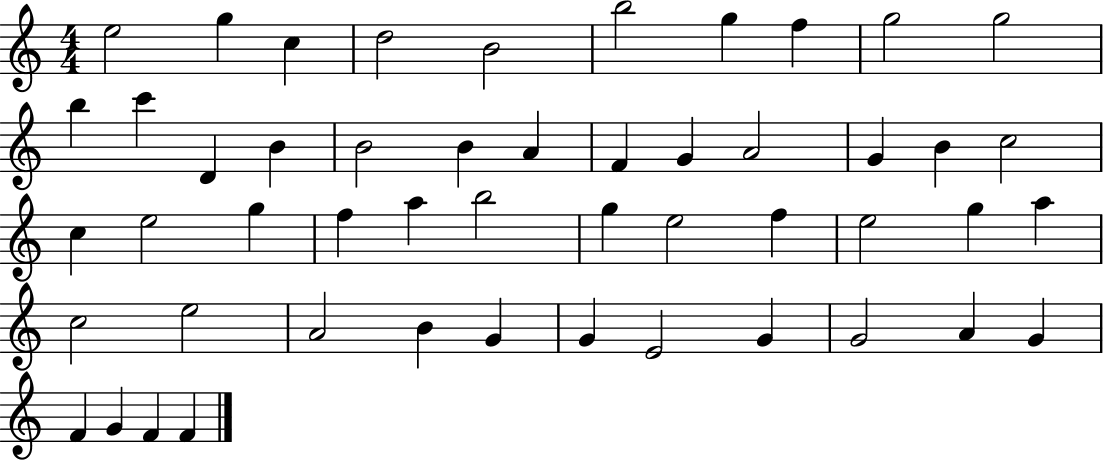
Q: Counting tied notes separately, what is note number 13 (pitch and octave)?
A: D4